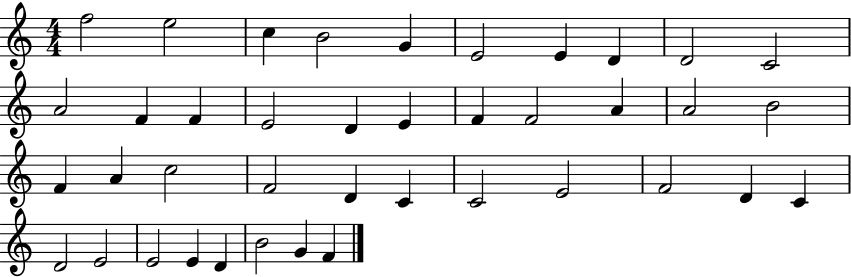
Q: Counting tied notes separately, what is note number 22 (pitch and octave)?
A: F4